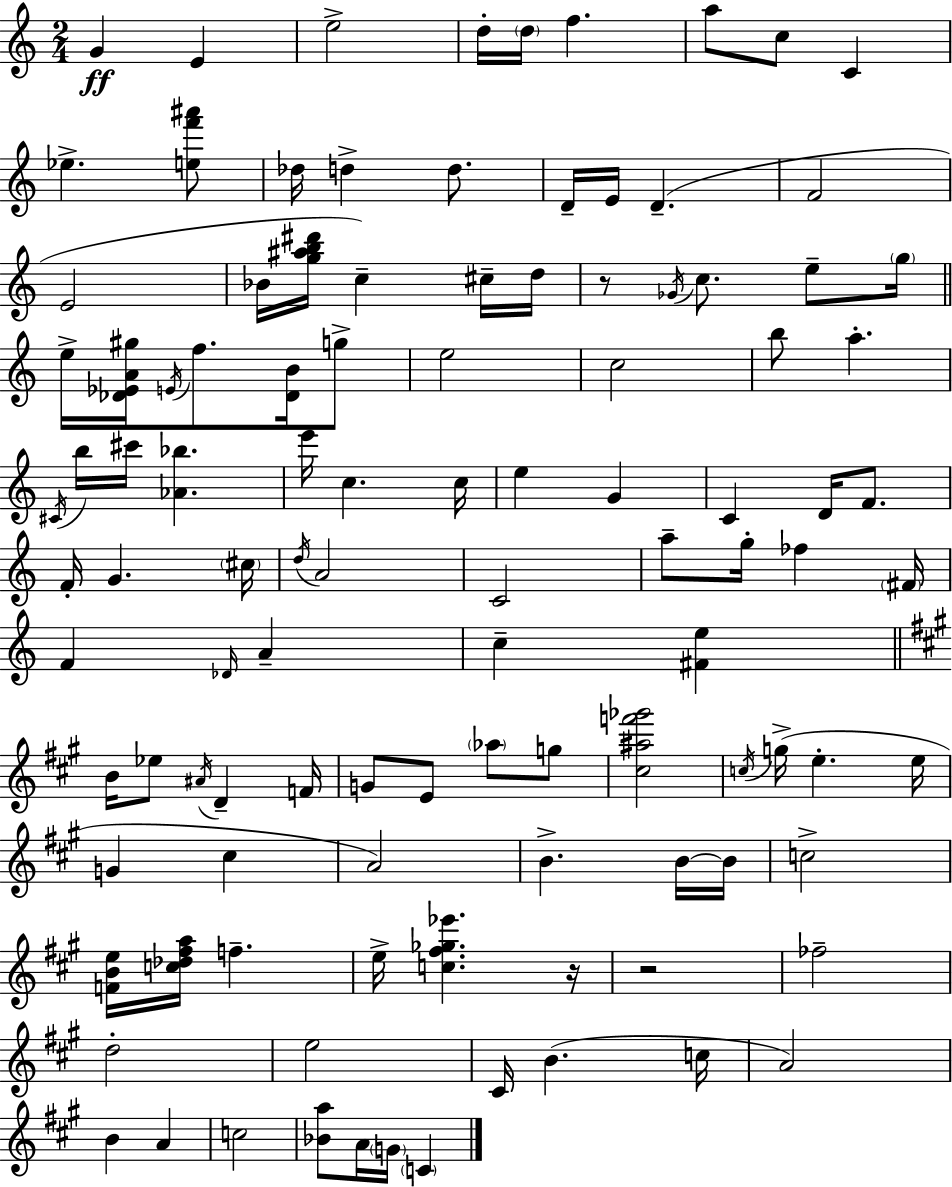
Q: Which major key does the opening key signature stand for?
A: C major